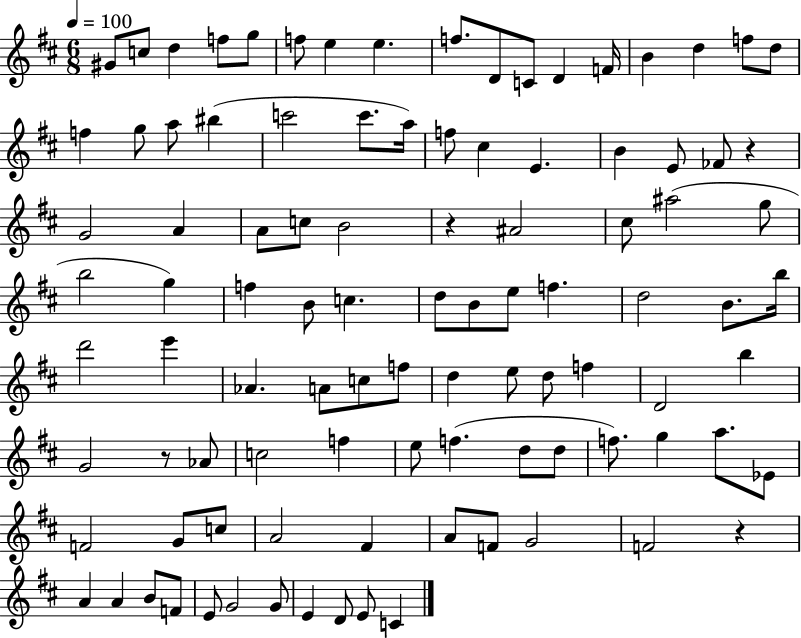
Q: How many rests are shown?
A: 4